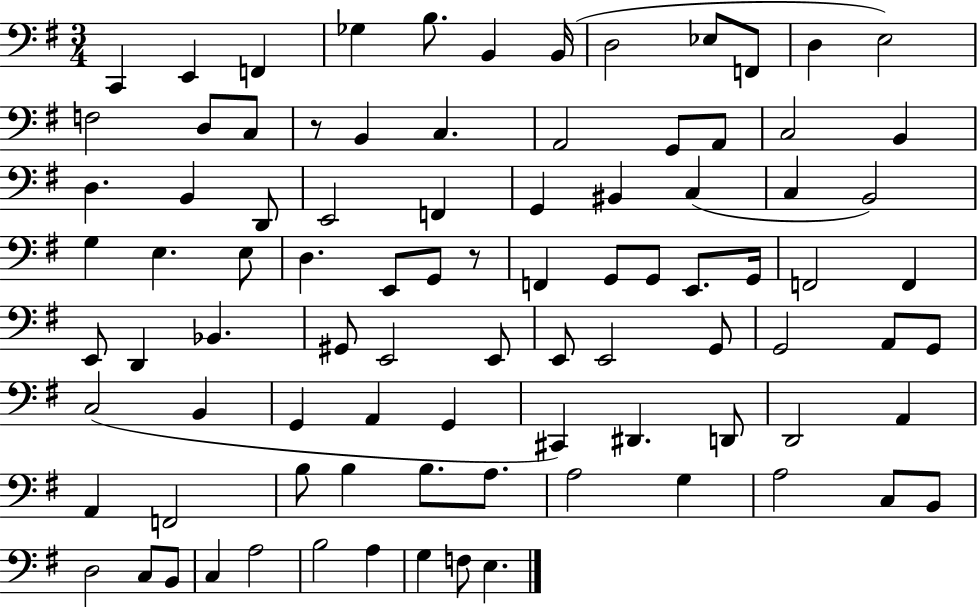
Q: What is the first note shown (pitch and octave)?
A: C2